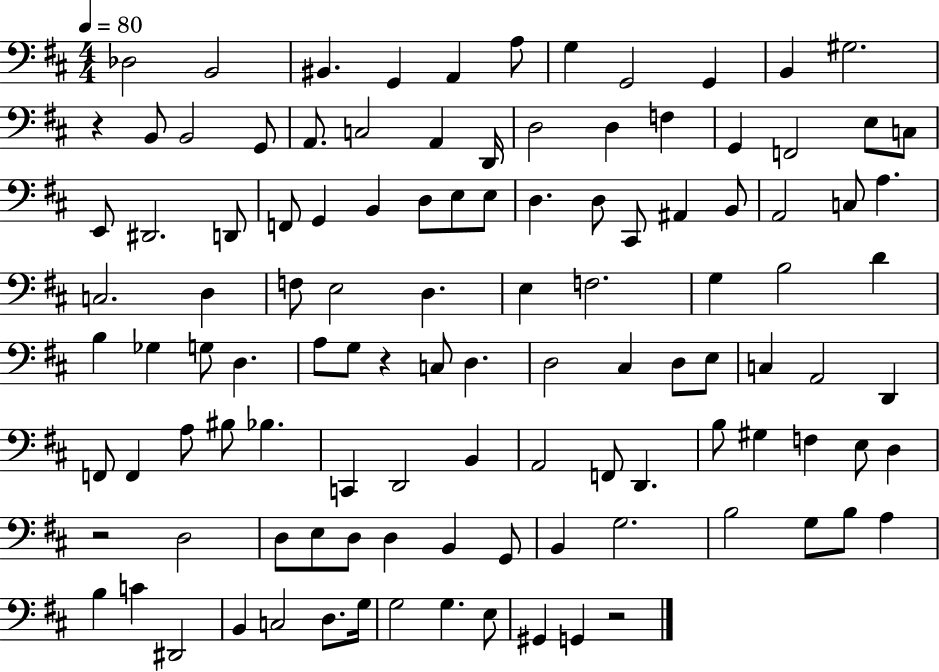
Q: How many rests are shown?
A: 4